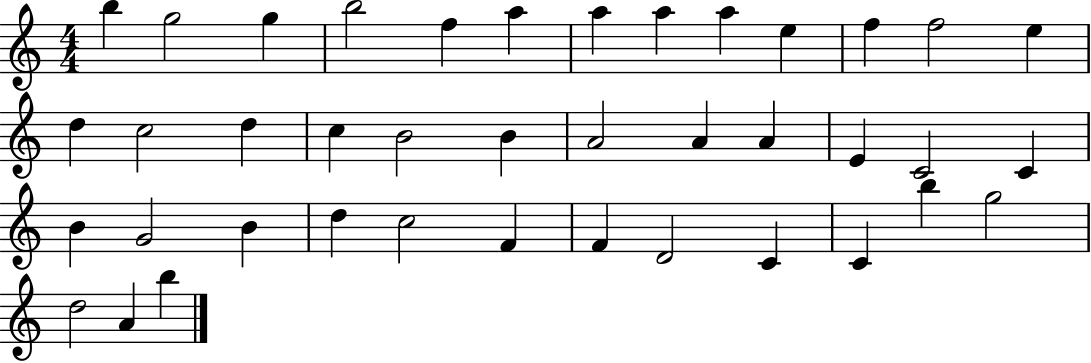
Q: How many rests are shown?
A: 0